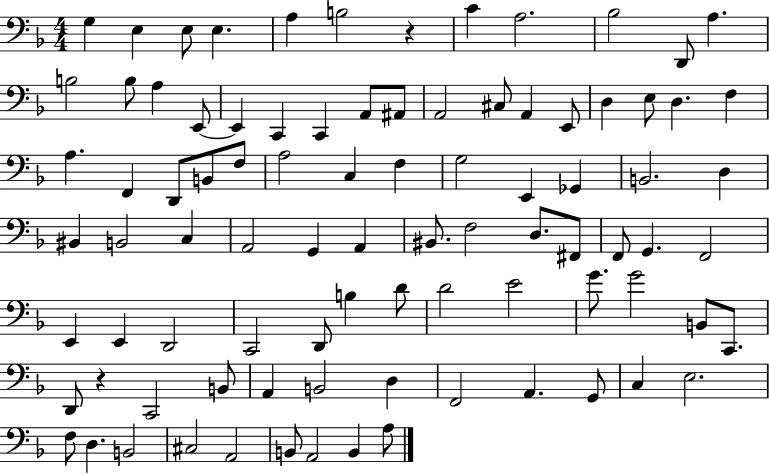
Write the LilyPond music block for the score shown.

{
  \clef bass
  \numericTimeSignature
  \time 4/4
  \key f \major
  g4 e4 e8 e4. | a4 b2 r4 | c'4 a2. | bes2 d,8 a4. | \break b2 b8 a4 e,8~ | e,4 c,4 c,4 a,8 ais,8 | a,2 cis8 a,4 e,8 | d4 e8 d4. f4 | \break a4. f,4 d,8 b,8 f8 | a2 c4 f4 | g2 e,4 ges,4 | b,2. d4 | \break bis,4 b,2 c4 | a,2 g,4 a,4 | bis,8. f2 d8. fis,8 | f,8 g,4. f,2 | \break e,4 e,4 d,2 | c,2 d,8 b4 d'8 | d'2 e'2 | g'8. g'2 b,8 c,8. | \break d,8 r4 c,2 b,8 | a,4 b,2 d4 | f,2 a,4. g,8 | c4 e2. | \break f8 d4. b,2 | cis2 a,2 | b,8 a,2 b,4 a8 | \bar "|."
}